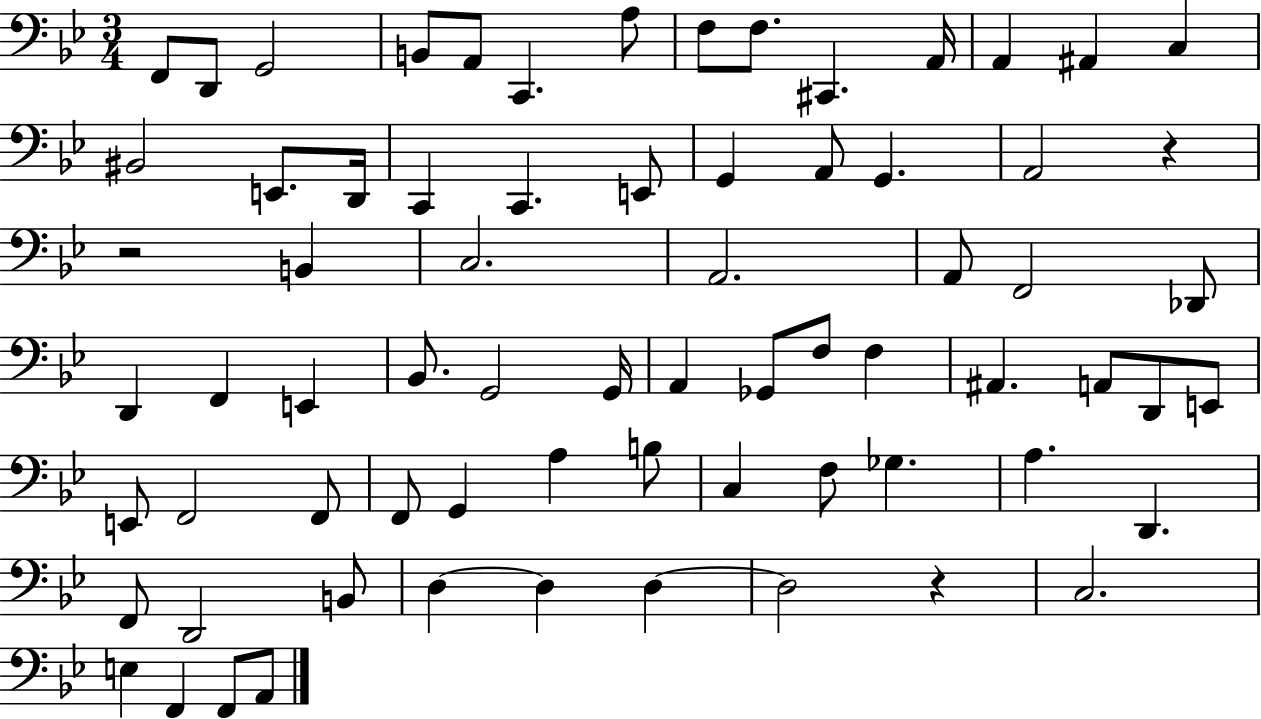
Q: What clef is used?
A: bass